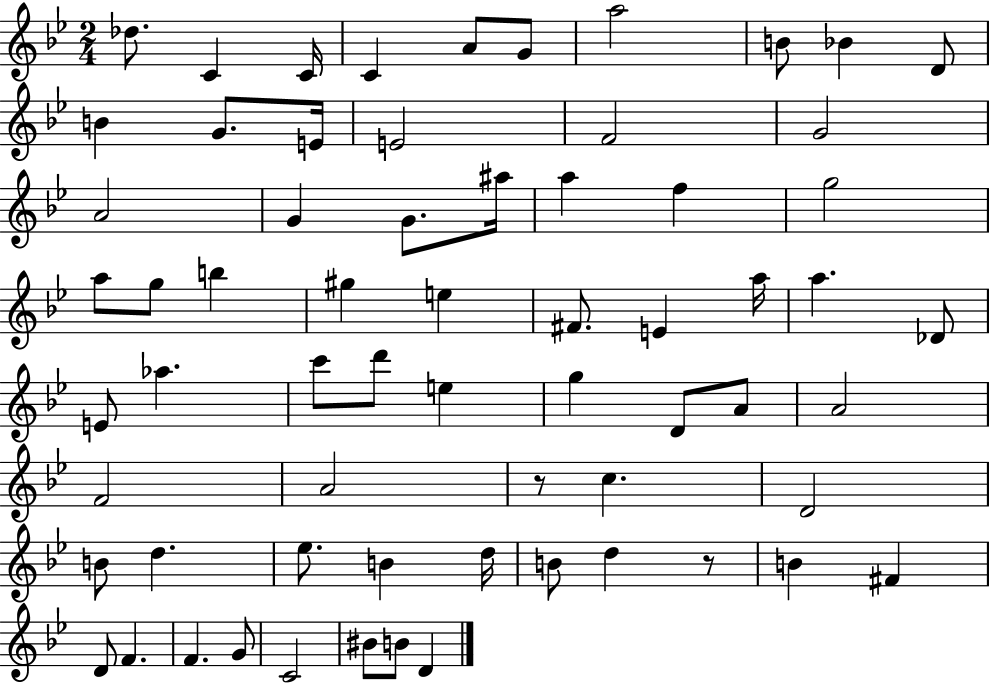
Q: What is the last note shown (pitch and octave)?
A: D4